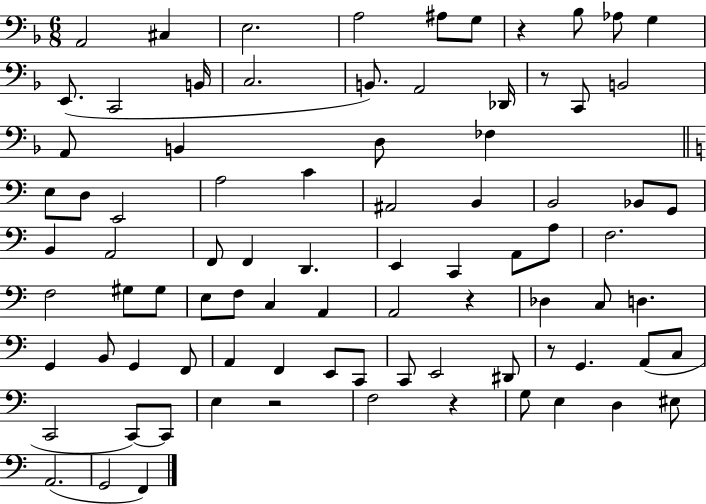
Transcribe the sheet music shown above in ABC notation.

X:1
T:
M:6/8
L:1/8
K:F clef=bass
A,,4 ^C,2 | E,6 | A,4 ^A, G, | z2 B, _A, G,2 |
(E,,3/2 C,,4 =B,,/2 | C,6 | =B,,3/2) A,,4 _D,,/2 | z C,, =B,,4 |
A,, =B,,2 D, _F,2 ||
K:Am clef=bass
E, D, E,,4 | A,4 C2 | ^A,,4 B,,2 | B,,4 _B,, G,, |
B,,2 A,,4 | F,, F,,2 D,,3 | E,,2 C,,2 A,, A, | F,6 |
F,4 ^G, ^G, | E, F, C,2 A,,2 | A,,4 z2 | _D,2 C, =D,3 |
G,,2 B,, G,,2 F,, | A,,2 F,,2 E,, C,, | C,, E,,4 ^D,, | z G,,3 (A,, C, |
C,,4 C,,-) C,, | E,2 z4 | F,4 z2 | G, E,2 D,2 ^E, |
(A,,6 | G,,4 F,,2) |]